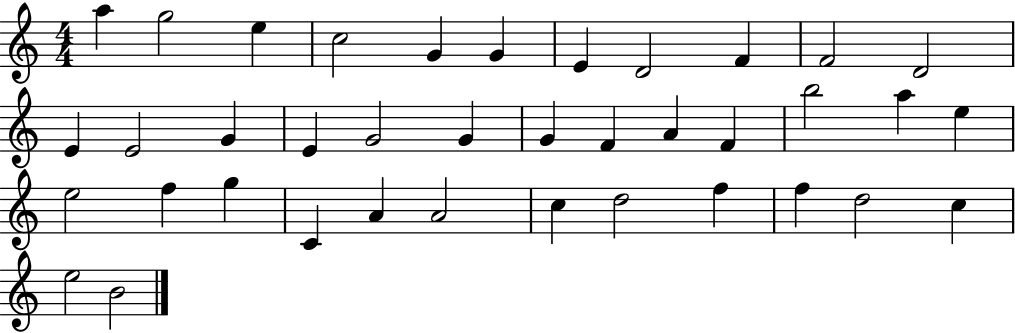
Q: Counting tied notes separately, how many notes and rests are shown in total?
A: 38